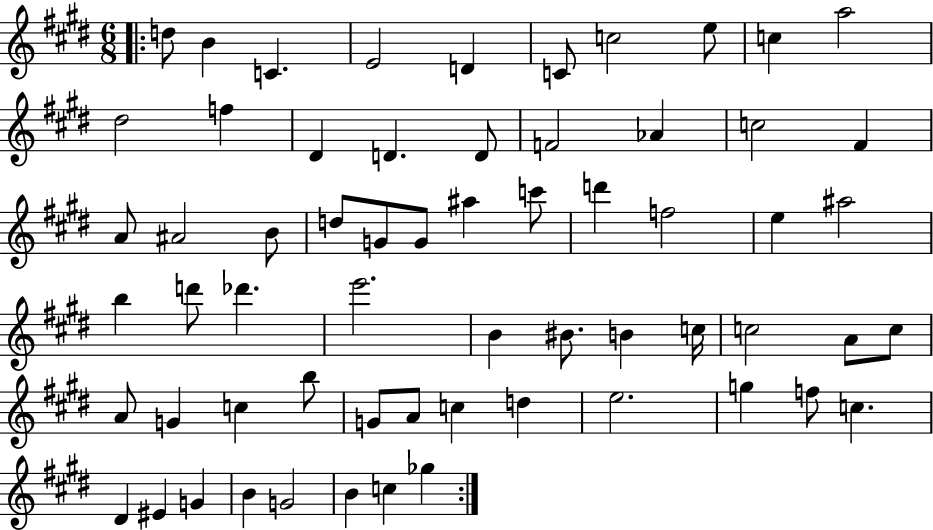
{
  \clef treble
  \numericTimeSignature
  \time 6/8
  \key e \major
  \repeat volta 2 { \bar ".|:" d''8 b'4 c'4. | e'2 d'4 | c'8 c''2 e''8 | c''4 a''2 | \break dis''2 f''4 | dis'4 d'4. d'8 | f'2 aes'4 | c''2 fis'4 | \break a'8 ais'2 b'8 | d''8 g'8 g'8 ais''4 c'''8 | d'''4 f''2 | e''4 ais''2 | \break b''4 d'''8 des'''4. | e'''2. | b'4 bis'8. b'4 c''16 | c''2 a'8 c''8 | \break a'8 g'4 c''4 b''8 | g'8 a'8 c''4 d''4 | e''2. | g''4 f''8 c''4. | \break dis'4 eis'4 g'4 | b'4 g'2 | b'4 c''4 ges''4 | }
}